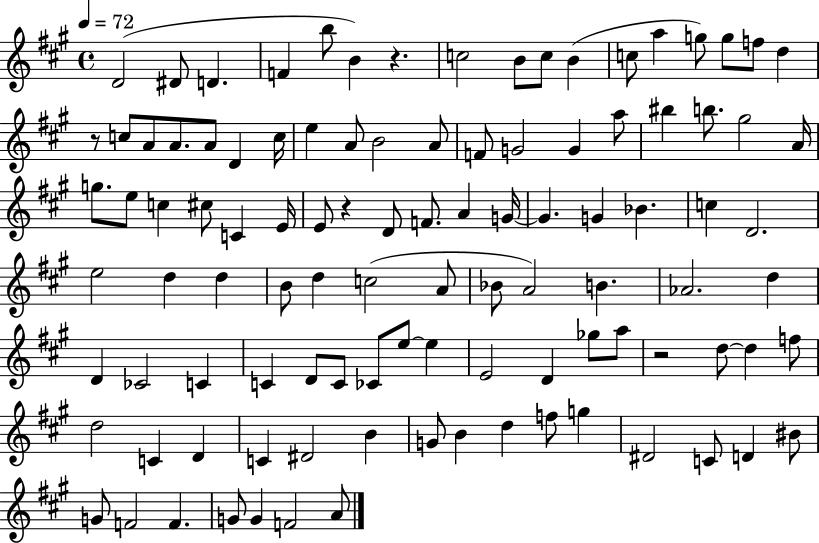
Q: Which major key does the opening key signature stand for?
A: A major